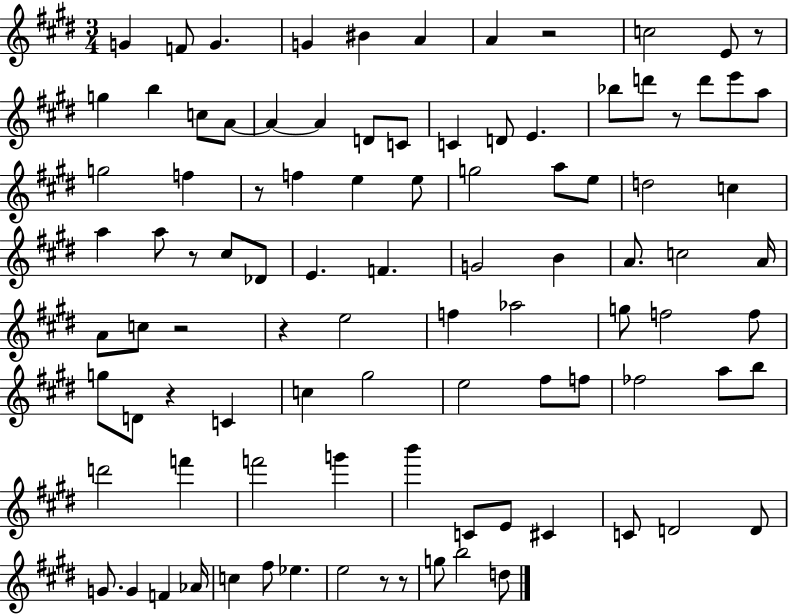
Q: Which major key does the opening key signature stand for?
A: E major